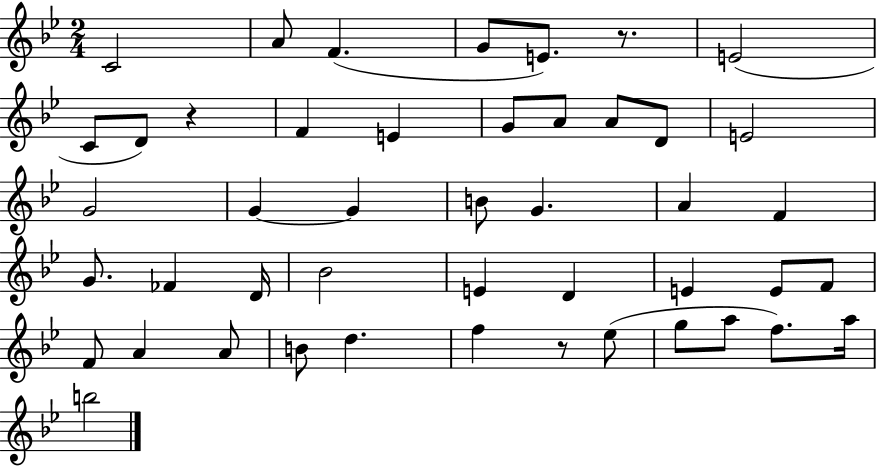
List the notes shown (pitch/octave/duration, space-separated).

C4/h A4/e F4/q. G4/e E4/e. R/e. E4/h C4/e D4/e R/q F4/q E4/q G4/e A4/e A4/e D4/e E4/h G4/h G4/q G4/q B4/e G4/q. A4/q F4/q G4/e. Fb4/q D4/s Bb4/h E4/q D4/q E4/q E4/e F4/e F4/e A4/q A4/e B4/e D5/q. F5/q R/e Eb5/e G5/e A5/e F5/e. A5/s B5/h